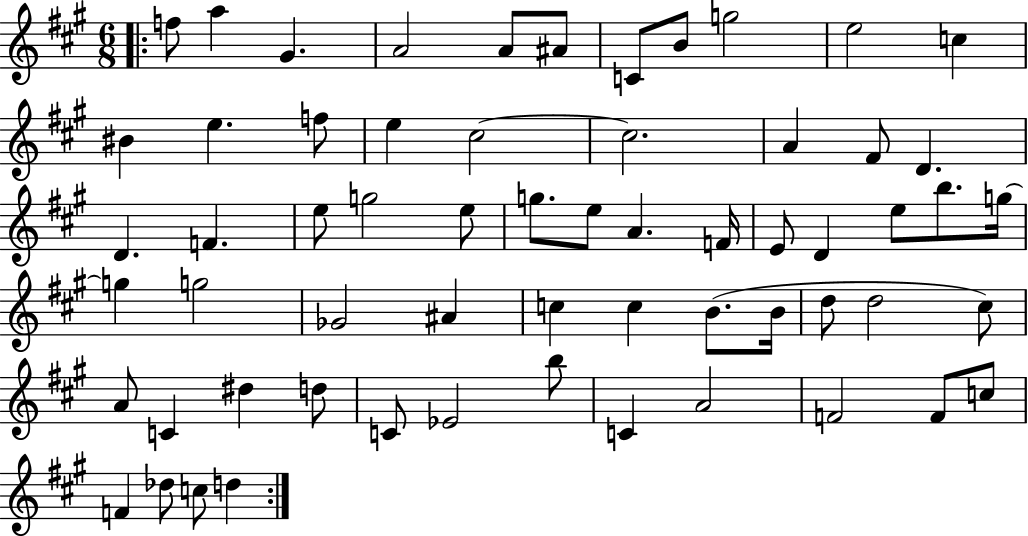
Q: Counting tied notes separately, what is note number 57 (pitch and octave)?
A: C5